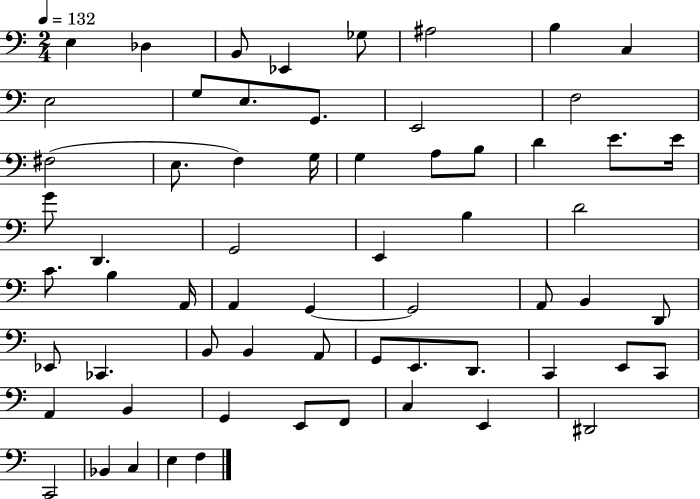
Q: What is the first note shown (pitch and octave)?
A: E3